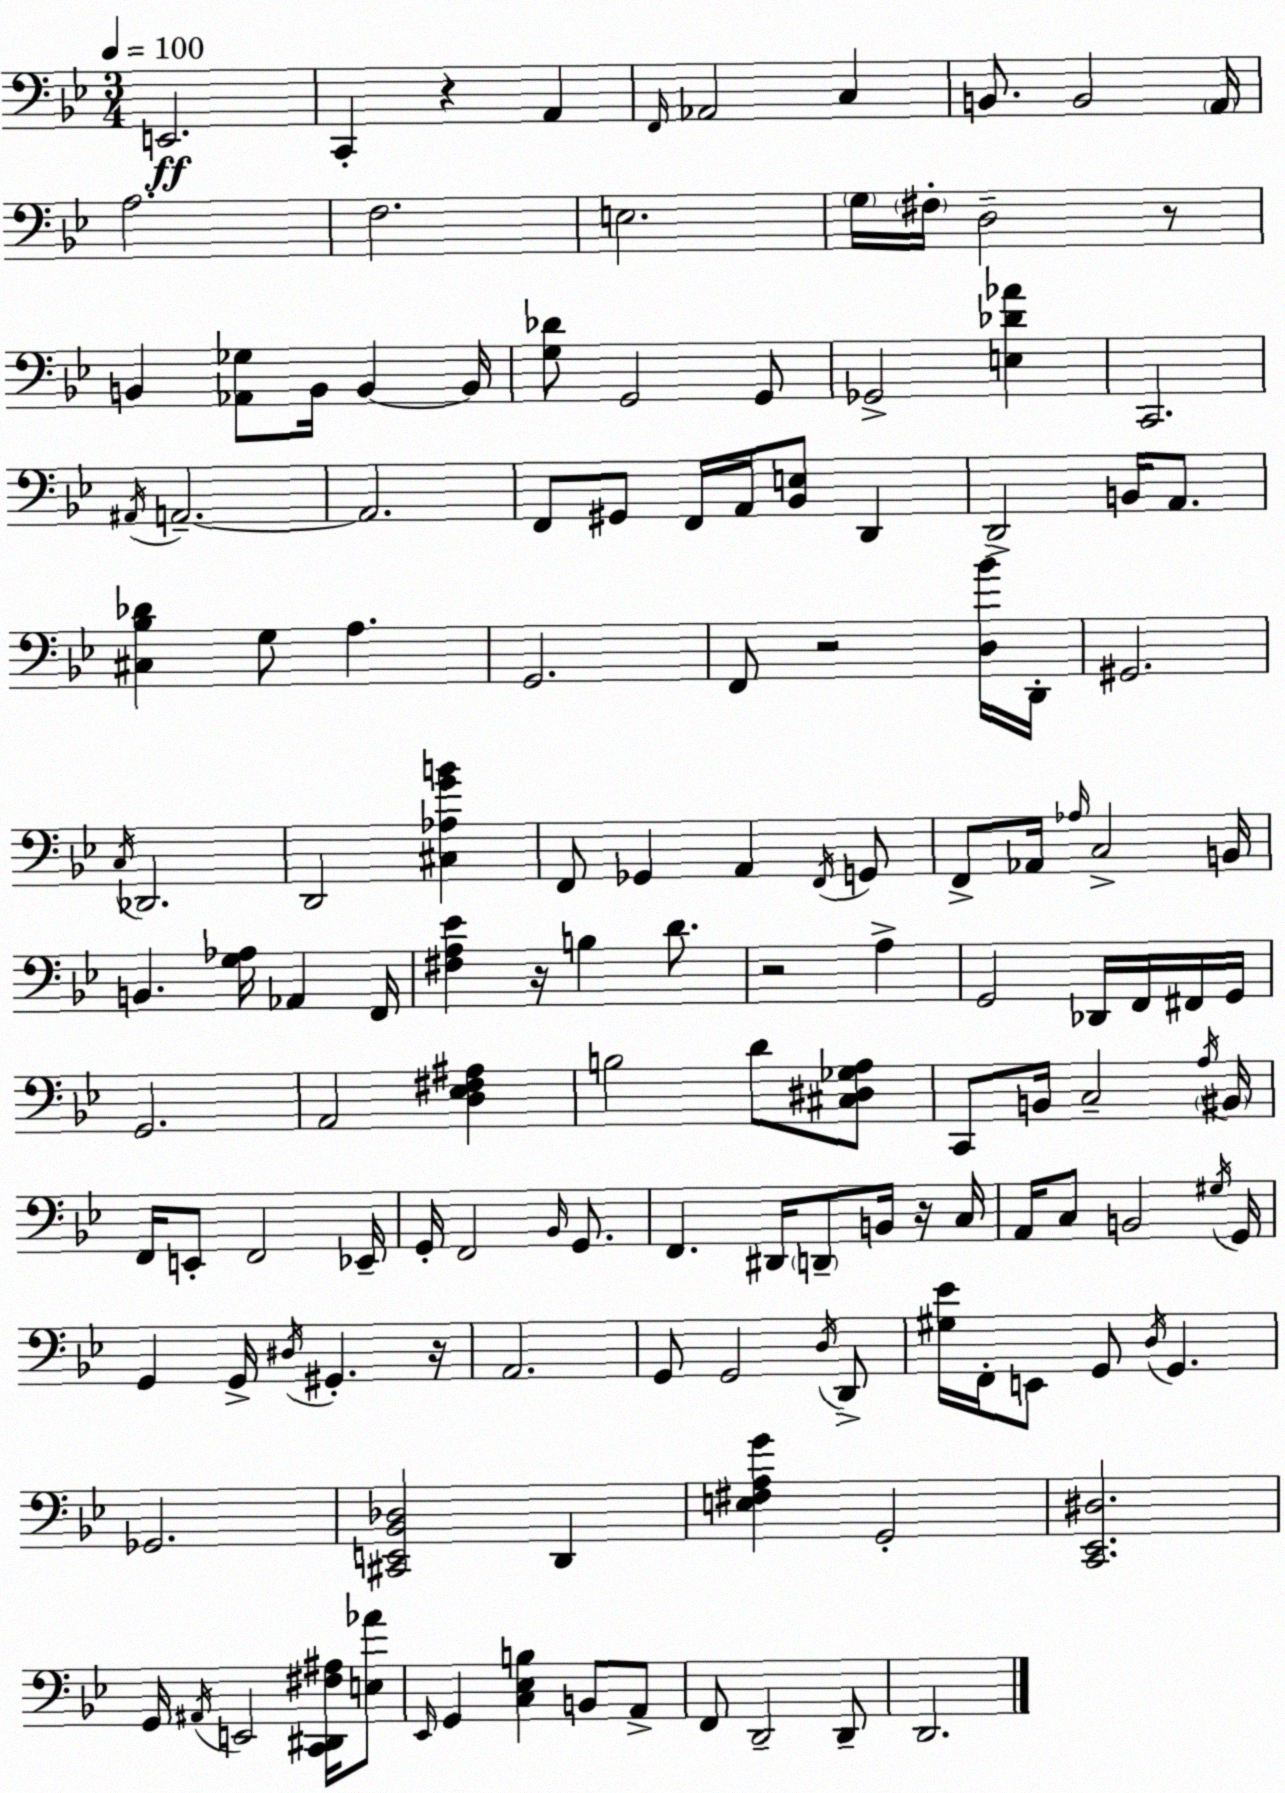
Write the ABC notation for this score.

X:1
T:
M:3/4
L:1/8
Q:1/4=100
K:Bb clef=bass
!ff!=E,,6 | .C,,2 z2 A,,2 | {F,,/2} _A,,4 C,2 | =B,,3/2 =B,,4 A,,/2 |
A,6 | F,6 | =E,6 | G,/2 .^F,/2 !tenuto!D,4 z |
=B,,2 [_A,,_G,] =B,,/2 =B,,2- =B,,/2 | [G,_D] G,,4 G,, | !accent!_G,,4 [=E,_D_A]2 | C,,6 |
{/^A,,/2} !tenuto!=A,,6- | A,,6 | F,, ^G,, F,,/2 A,,/2 [B,,=E,] D,,2 | !accent!D,,4 =B,,/2 A,,3/2 |
[^C,B,_D]2 G, A,3 | G,,6 | F,, z4 [D,B]/2 .D,,/2 | ^G,,6 |
{/C,/2} _D,,6 | D,,4 [^C,_A,G=B]2 | F,, _G,,2 A,,2 {/F,,/2} =G,, | !accent!F,, _A,,/2 {_A,/2} !accent!C,4 =B,,/2 |
=B,,3 [G,_A,]/2 _A,,2 F,,/2 | [^F,A,E]2 z/2 =B,2 D3/2 | z4 !accent!A,2 | G,,4 _D,,/2 F,,/2 ^F,,/2 G,,/2 |
G,,6 | A,,4 [D,E,^F,^A,]2 | =B,4 D [^C,^D,_G,A,] | C,, =B,,/2 !tenuto!C,4 {/A,/2} ^B,,/2 |
F,,/2 .=E,, F,,4 !tenuto!_E,,/2 | .G,,/2 F,,4 {B,,/2} G,,3/2 | F,,3 ^D,,/2 !tenuto!=D,, =B,,/2 z/2 C,/2 | A,,/2 C, =B,,4 {/^G,/2} =G,,/2 |
G,,2 !accent!G,,/2 {/^D,/2} .^G,,3 z/2 | A,,6 | G,, G,,4 {/D,/2} !accent!D,, | [^G,E]/2 .F,,/2 =E,, =G,, {/D,/2} =G,,3 |
_G,,6 | [^C,,=E,,B,,_D,]4 =D,,2 | [=E,^F,A,G]2 .G,,4 | [C,,E,,^D,]6 |
G,,/2 {/^A,,/2} =E,,4 [C,,^D,,^F,^A,]/2 [=E,_A] | {E,,/2} G,,2 [C,E,=B,]2 =B,, !accent!A,, | F,, !tenuto!D,,4 !tenuto!D,, | D,,6 |]